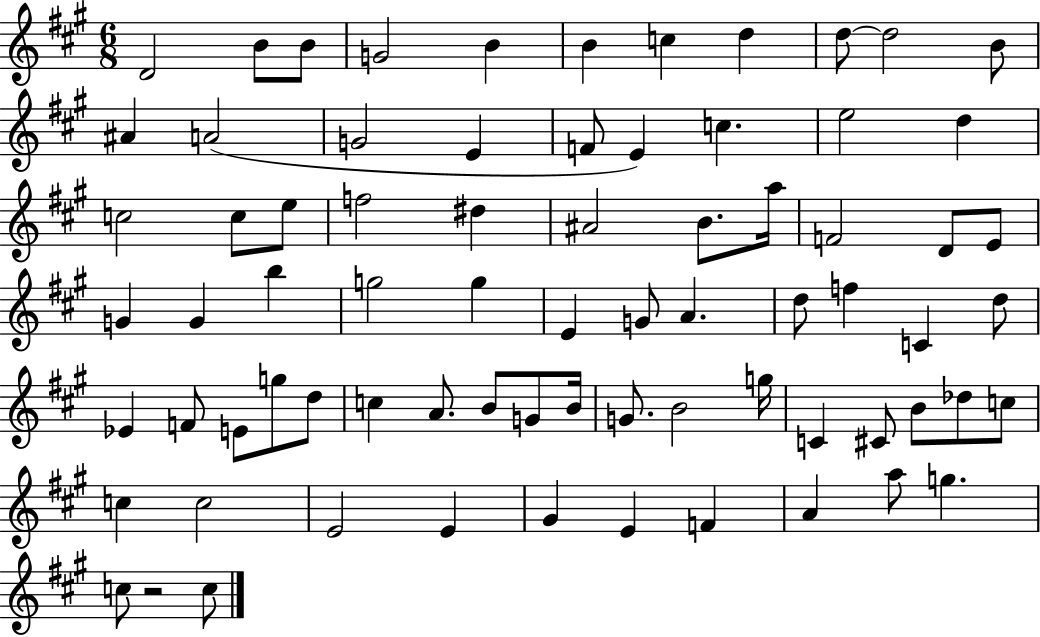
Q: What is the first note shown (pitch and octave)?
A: D4